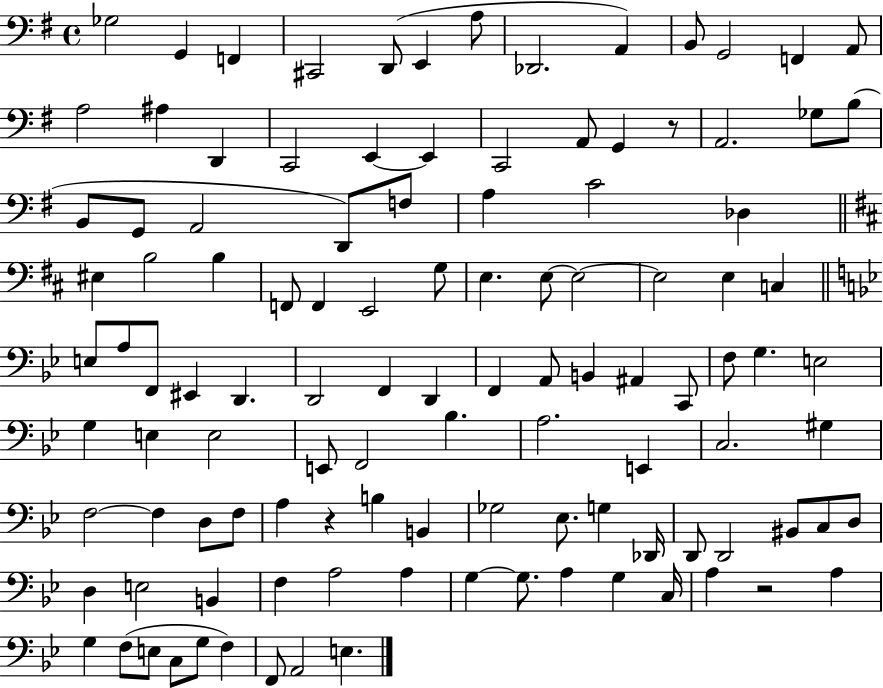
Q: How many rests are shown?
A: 3